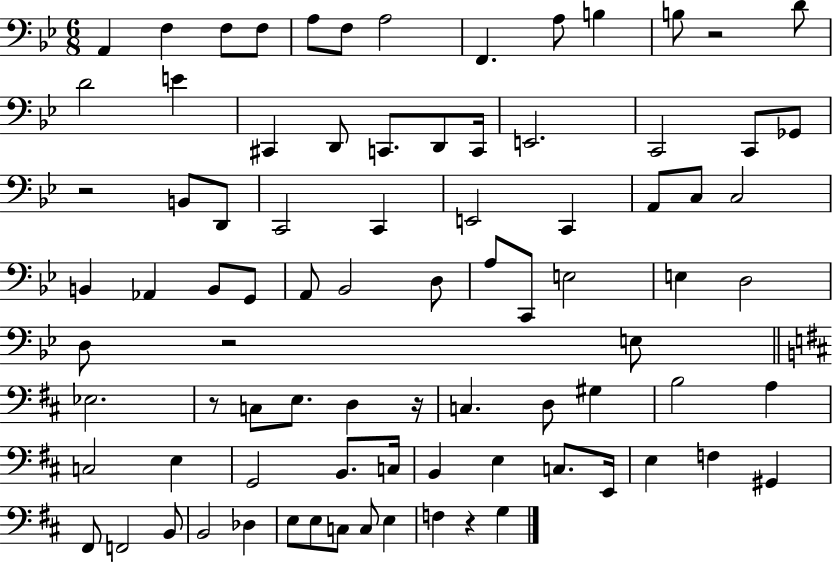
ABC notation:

X:1
T:
M:6/8
L:1/8
K:Bb clef=bass
A,,2 F,2 F, F, | A, F, A,4 | F,,3 A, =B,2 | =B, z4 D |
D4 =E2 | ^C,,2 D,, =C,,3/2 D,, =C,,/2 | =E,,6 | C,,4 C,, _G,, |
z4 =B,, D,, | C,,4 C,,2 | =E,,4 C,,2 | A,, C, C,4 |
=B,,2 _A,,2 =B,, G,, | A,, B,,4 D, | A, C,, =E,4 | =E,2 D,4 |
D, z4 =E, ||
K:D clef=bass
_E,6 | z =C, E,3/2 D,2 z/2 | =C,3 D, ^G,2 | B,4 A,2 |
=C,4 E,2 | G,,4 B,,3/2 =C,/2 | B,,2 E,2 =C,3/2 E,,/2 | E,2 =F,2 ^G,,2 |
F,, =F,,4 B,, | B,,4 _D,2 | E, E, =C, =C, E,2 | =F,2 z2 G,2 |]